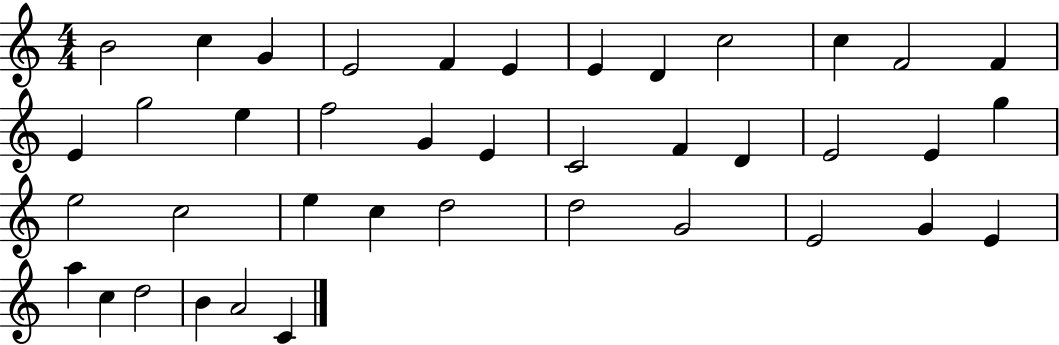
B4/h C5/q G4/q E4/h F4/q E4/q E4/q D4/q C5/h C5/q F4/h F4/q E4/q G5/h E5/q F5/h G4/q E4/q C4/h F4/q D4/q E4/h E4/q G5/q E5/h C5/h E5/q C5/q D5/h D5/h G4/h E4/h G4/q E4/q A5/q C5/q D5/h B4/q A4/h C4/q